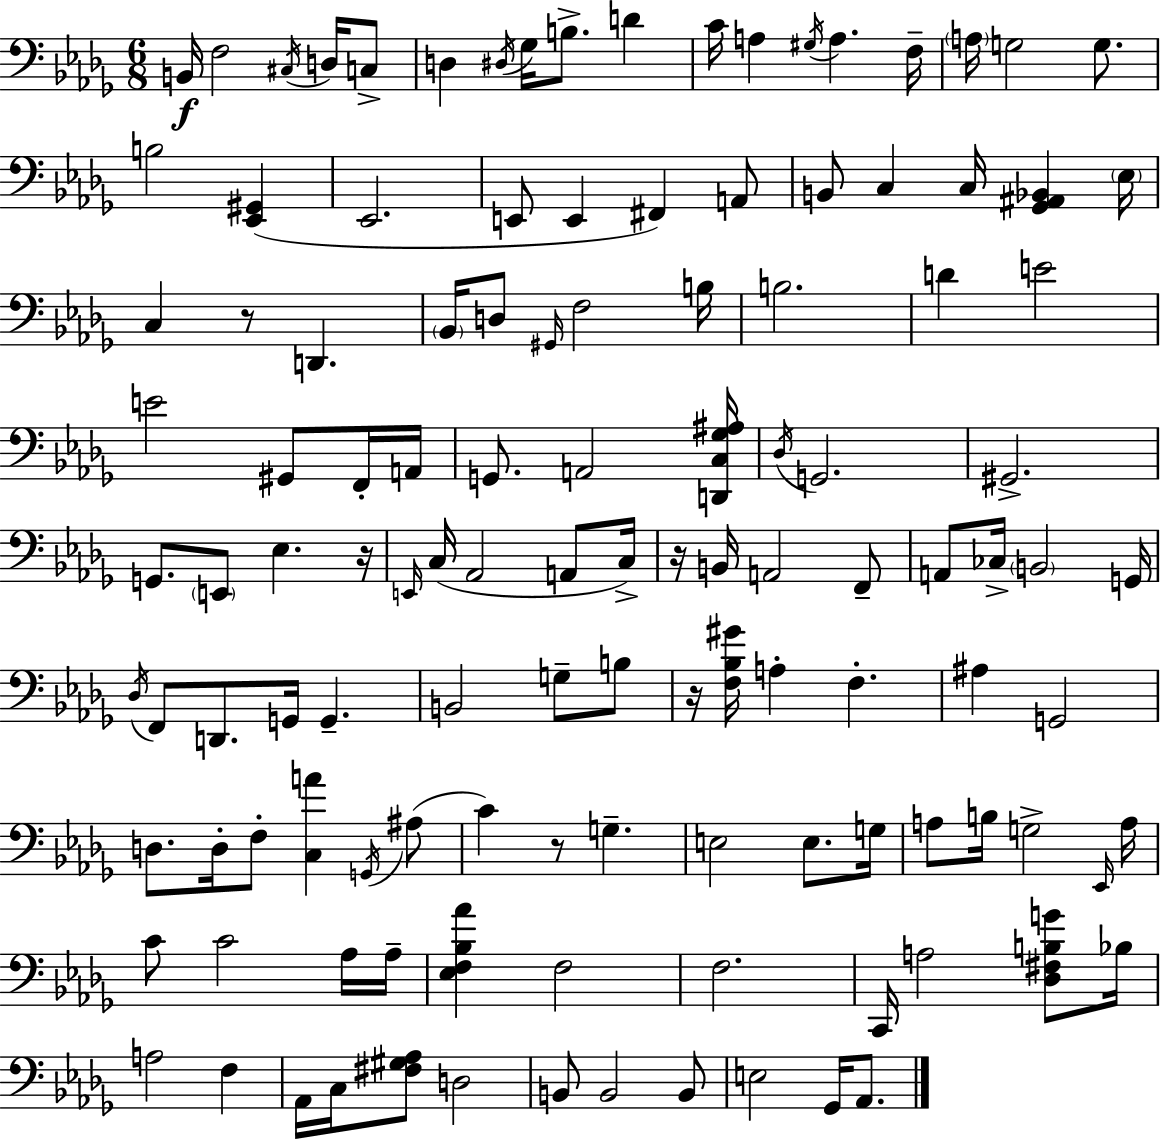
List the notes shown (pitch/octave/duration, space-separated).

B2/s F3/h {C#3/s} D3/s C3/e D3/q {D#3/s} Gb3/s B3/e. D4/q C4/s A3/q {G#3/s} A3/q. F3/s A3/s G3/h G3/e. B3/h [Eb2,G#2]/q Eb2/h. E2/e E2/q F#2/q A2/e B2/e C3/q C3/s [Gb2,A#2,Bb2]/q Eb3/s C3/q R/e D2/q. Bb2/s D3/e {G#2/s} F3/h B3/s B3/h. D4/q E4/h E4/h G#2/e F2/s A2/s G2/e. A2/h [D2,C3,Gb3,A#3]/s {Db3/s} G2/h. G#2/h. G2/e. E2/e Eb3/q. R/s {E2/s} C3/s Ab2/h A2/e C3/s R/s B2/s A2/h F2/e A2/e Cb3/s B2/h G2/s {Db3/s} F2/e D2/e. G2/s G2/q. B2/h G3/e B3/e R/s [F3,Bb3,G#4]/s A3/q F3/q. A#3/q G2/h D3/e. D3/s F3/e [C3,A4]/q {G2/s} A#3/e C4/q R/e G3/q. E3/h E3/e. G3/s A3/e B3/s G3/h {Eb2/s} A3/s C4/e C4/h Ab3/s Ab3/s [Eb3,F3,Bb3,Ab4]/q F3/h F3/h. C2/s A3/h [Db3,F#3,B3,G4]/e Bb3/s A3/h F3/q Ab2/s C3/s [F#3,G#3,Ab3]/e D3/h B2/e B2/h B2/e E3/h Gb2/s Ab2/e.